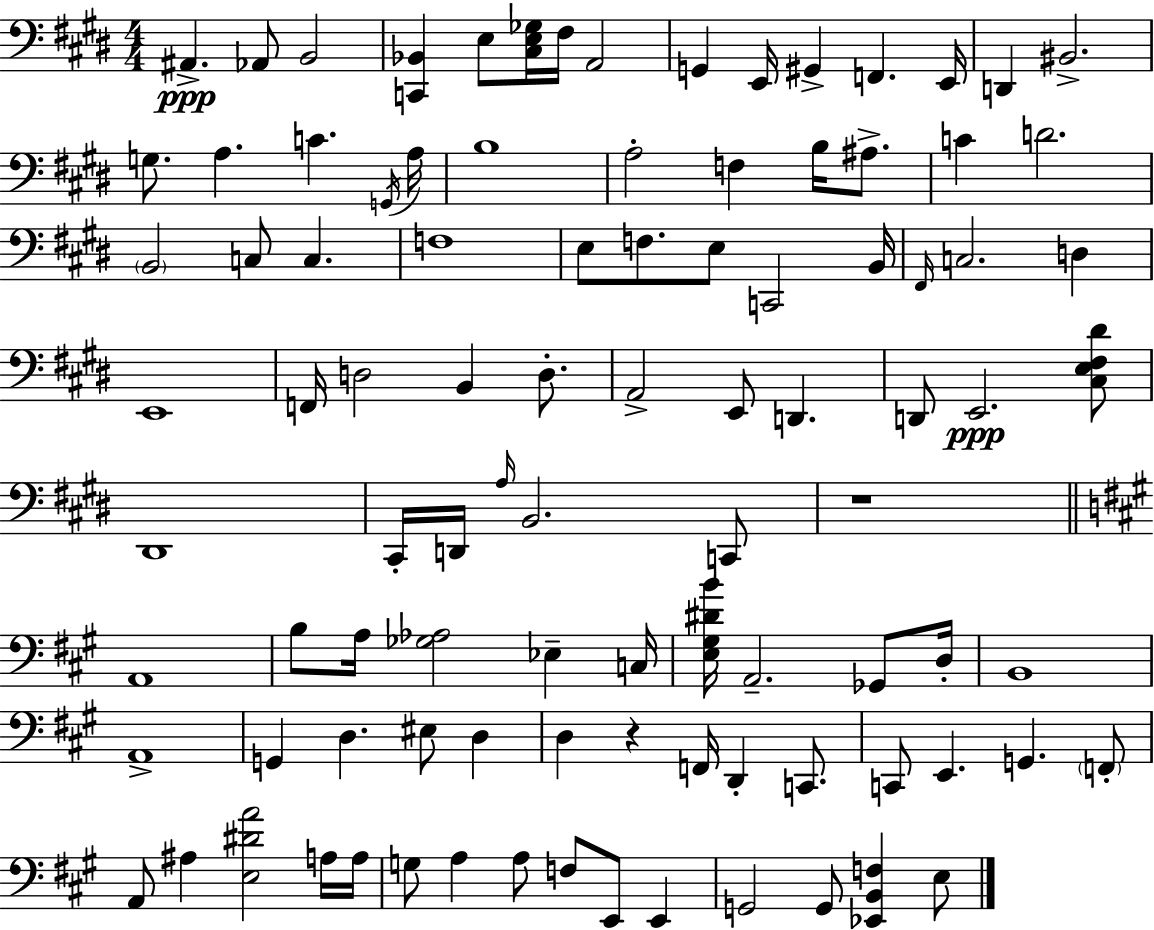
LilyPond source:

{
  \clef bass
  \numericTimeSignature
  \time 4/4
  \key e \major
  ais,4.->\ppp aes,8 b,2 | <c, bes,>4 e8 <cis e ges>16 fis16 a,2 | g,4 e,16 gis,4-> f,4. e,16 | d,4 bis,2.-> | \break g8. a4. c'4. \acciaccatura { g,16 } a16 | b1 | a2-. f4 b16 ais8.-> | c'4 d'2. | \break \parenthesize b,2 c8 c4. | f1 | e8 f8. e8 c,2 b,16 | \grace { fis,16 } c2. d4 | \break e,1 | f,16 d2 b,4 d8.-. | a,2-> e,8 d,4. | d,8 e,2.\ppp <cis e fis dis'>8 | \break dis,1 | cis,16-. d,16 \grace { a16 } b,2. c,8 | r1 | \bar "||" \break \key a \major a,1 | b8 a16 <ges aes>2 ees4-- c16 | <e gis dis' b'>16 a,2.-- ges,8 d16-. | b,1 | \break a,1-> | g,4 d4. eis8 d4 | d4 r4 f,16 d,4-. c,8. | c,8 e,4. g,4. \parenthesize f,8-. | \break a,8 ais4 <e dis' a'>2 a16 a16 | g8 a4 a8 f8 e,8 e,4 | g,2 g,8 <ees, b, f>4 e8 | \bar "|."
}